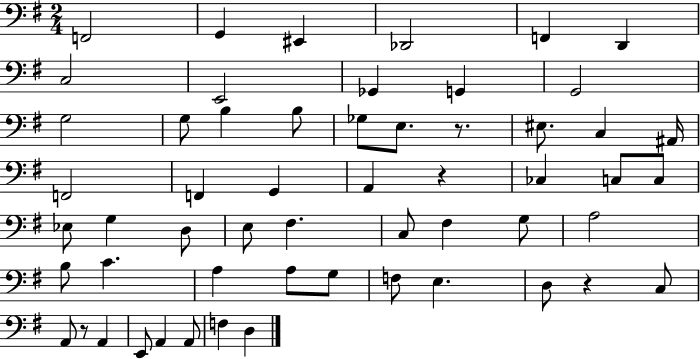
F2/h G2/q E#2/q Db2/h F2/q D2/q C3/h E2/h Gb2/q G2/q G2/h G3/h G3/e B3/q B3/e Gb3/e E3/e. R/e. E#3/e. C3/q A#2/s F2/h F2/q G2/q A2/q R/q Cb3/q C3/e C3/e Eb3/e G3/q D3/e E3/e F#3/q. C3/e F#3/q G3/e A3/h B3/e C4/q. A3/q A3/e G3/e F3/e E3/q. D3/e R/q C3/e A2/e R/e A2/q E2/e A2/q A2/e F3/q D3/q